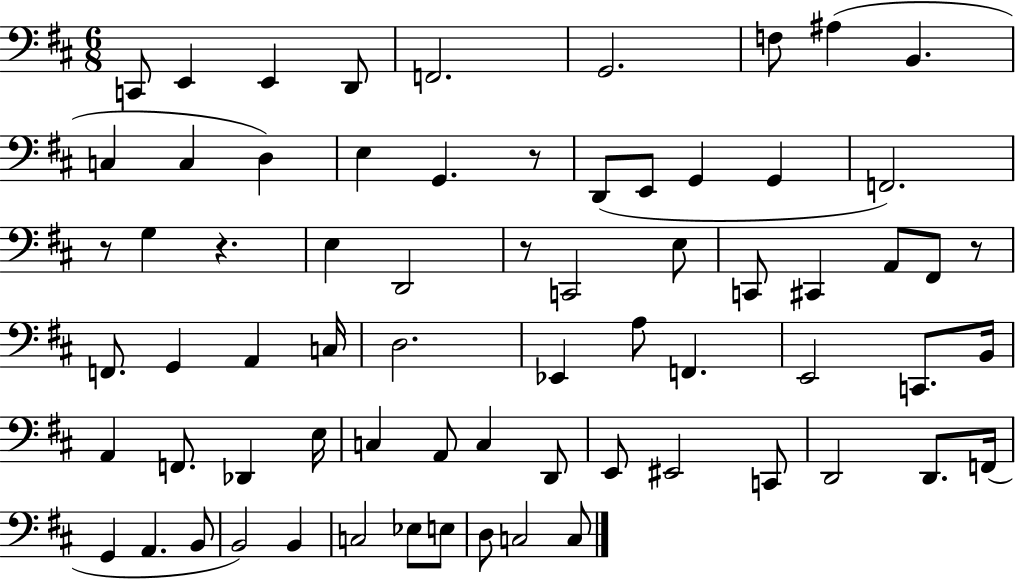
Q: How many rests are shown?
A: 5